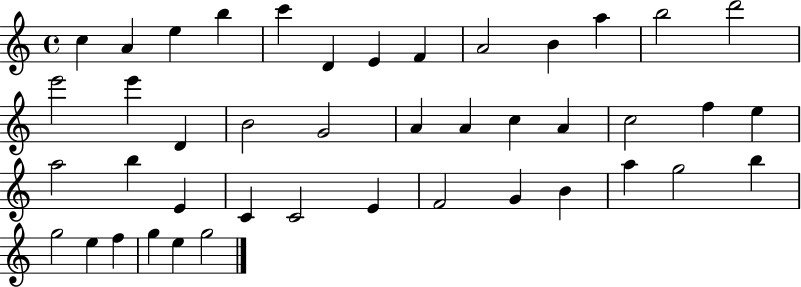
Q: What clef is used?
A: treble